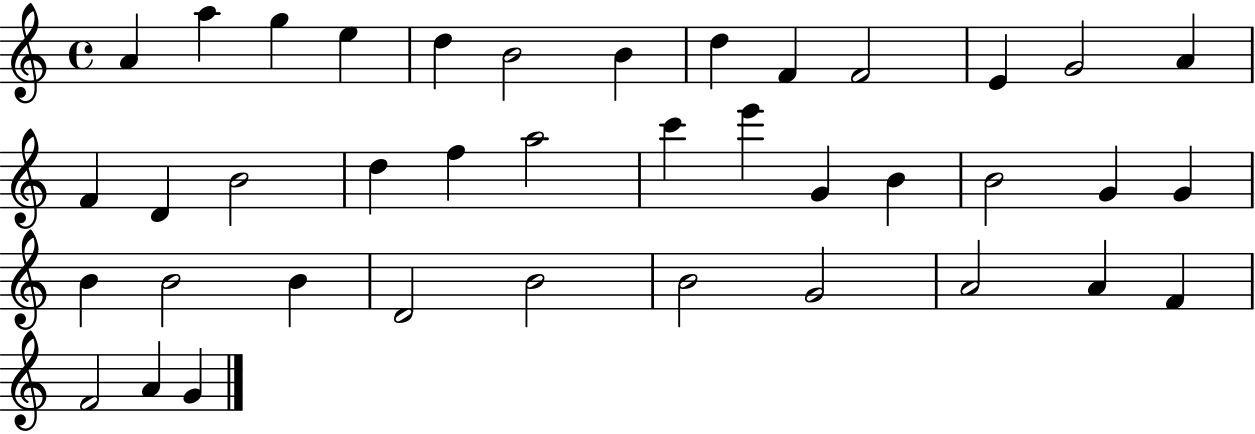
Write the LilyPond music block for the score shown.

{
  \clef treble
  \time 4/4
  \defaultTimeSignature
  \key c \major
  a'4 a''4 g''4 e''4 | d''4 b'2 b'4 | d''4 f'4 f'2 | e'4 g'2 a'4 | \break f'4 d'4 b'2 | d''4 f''4 a''2 | c'''4 e'''4 g'4 b'4 | b'2 g'4 g'4 | \break b'4 b'2 b'4 | d'2 b'2 | b'2 g'2 | a'2 a'4 f'4 | \break f'2 a'4 g'4 | \bar "|."
}